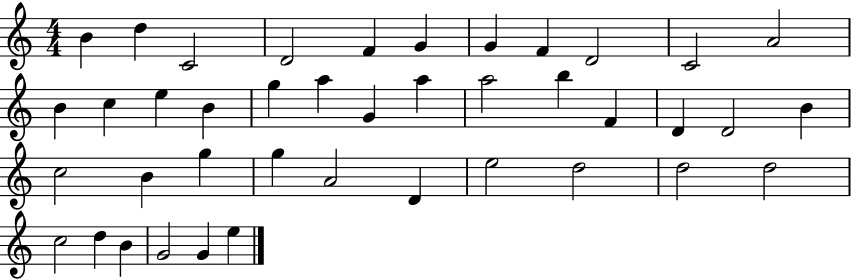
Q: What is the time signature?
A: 4/4